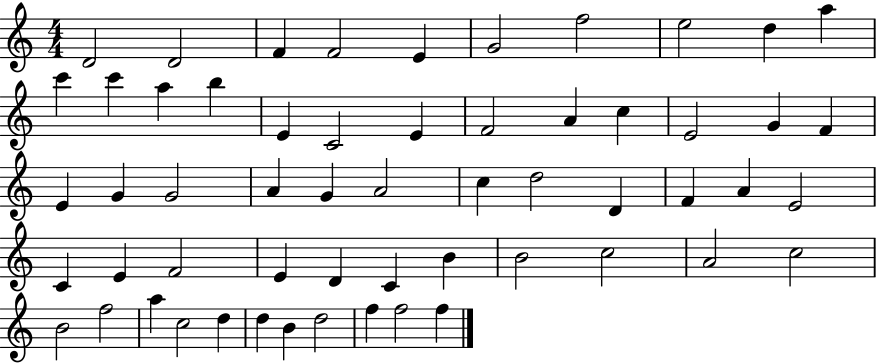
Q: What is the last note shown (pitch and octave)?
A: F5